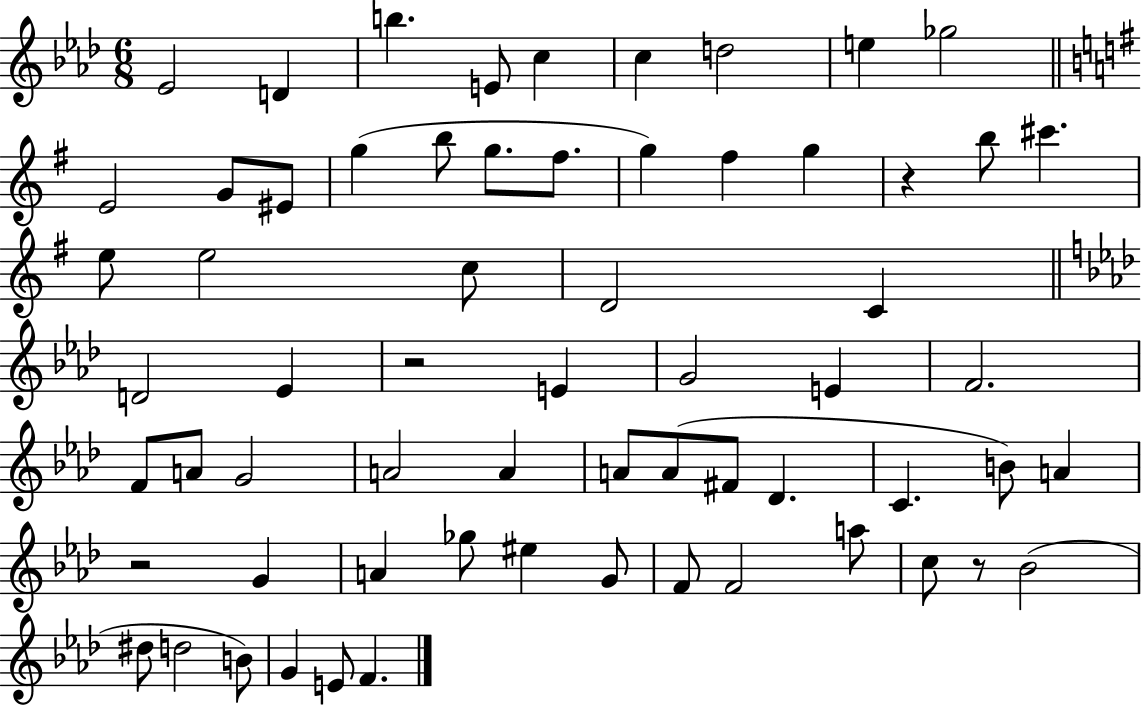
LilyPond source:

{
  \clef treble
  \numericTimeSignature
  \time 6/8
  \key aes \major
  ees'2 d'4 | b''4. e'8 c''4 | c''4 d''2 | e''4 ges''2 | \break \bar "||" \break \key g \major e'2 g'8 eis'8 | g''4( b''8 g''8. fis''8. | g''4) fis''4 g''4 | r4 b''8 cis'''4. | \break e''8 e''2 c''8 | d'2 c'4 | \bar "||" \break \key f \minor d'2 ees'4 | r2 e'4 | g'2 e'4 | f'2. | \break f'8 a'8 g'2 | a'2 a'4 | a'8 a'8( fis'8 des'4. | c'4. b'8) a'4 | \break r2 g'4 | a'4 ges''8 eis''4 g'8 | f'8 f'2 a''8 | c''8 r8 bes'2( | \break dis''8 d''2 b'8) | g'4 e'8 f'4. | \bar "|."
}